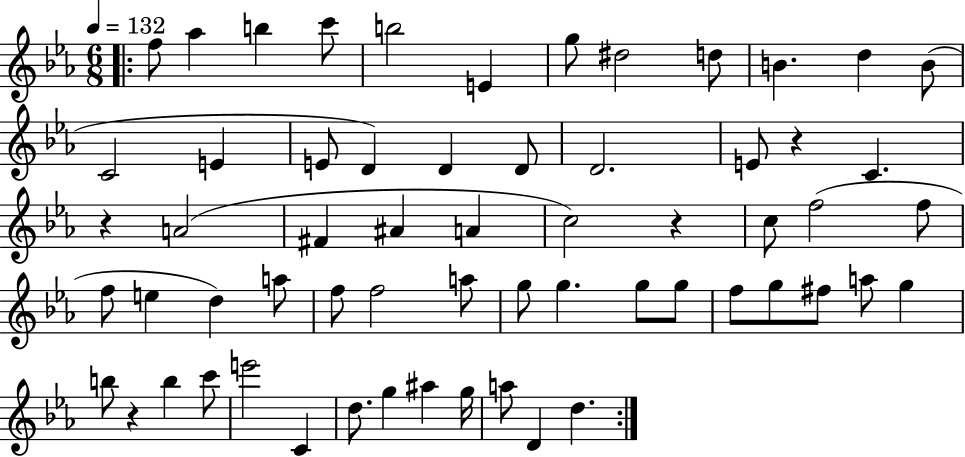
F5/e Ab5/q B5/q C6/e B5/h E4/q G5/e D#5/h D5/e B4/q. D5/q B4/e C4/h E4/q E4/e D4/q D4/q D4/e D4/h. E4/e R/q C4/q. R/q A4/h F#4/q A#4/q A4/q C5/h R/q C5/e F5/h F5/e F5/e E5/q D5/q A5/e F5/e F5/h A5/e G5/e G5/q. G5/e G5/e F5/e G5/e F#5/e A5/e G5/q B5/e R/q B5/q C6/e E6/h C4/q D5/e. G5/q A#5/q G5/s A5/e D4/q D5/q.